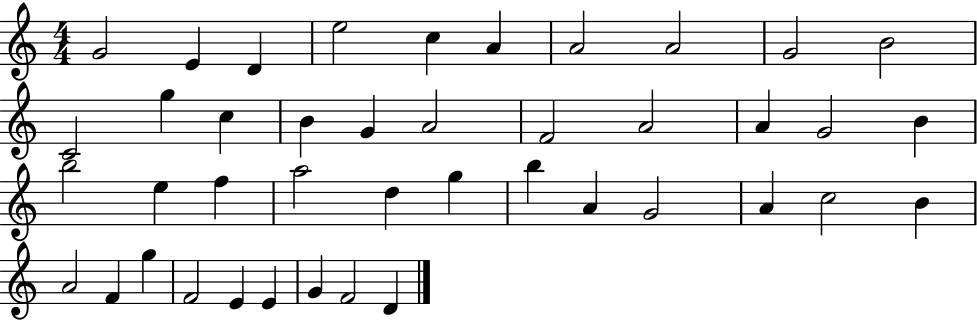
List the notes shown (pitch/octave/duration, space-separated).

G4/h E4/q D4/q E5/h C5/q A4/q A4/h A4/h G4/h B4/h C4/h G5/q C5/q B4/q G4/q A4/h F4/h A4/h A4/q G4/h B4/q B5/h E5/q F5/q A5/h D5/q G5/q B5/q A4/q G4/h A4/q C5/h B4/q A4/h F4/q G5/q F4/h E4/q E4/q G4/q F4/h D4/q